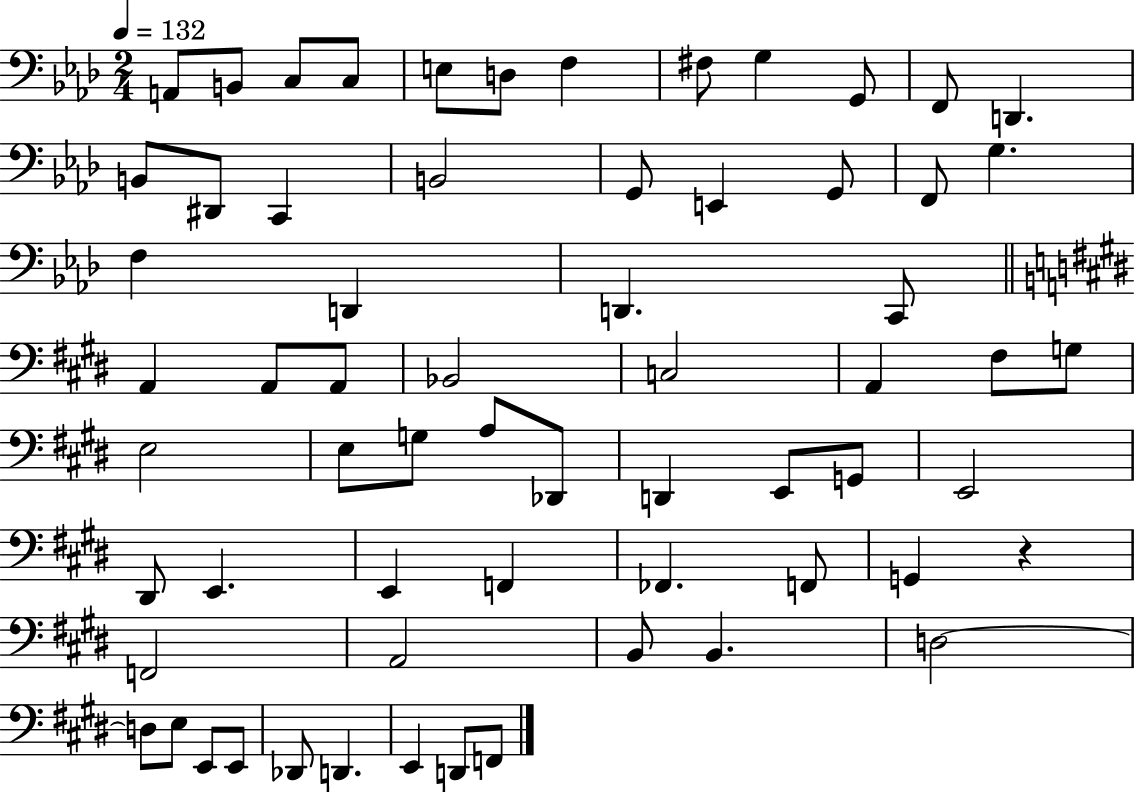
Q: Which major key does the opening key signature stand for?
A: Ab major